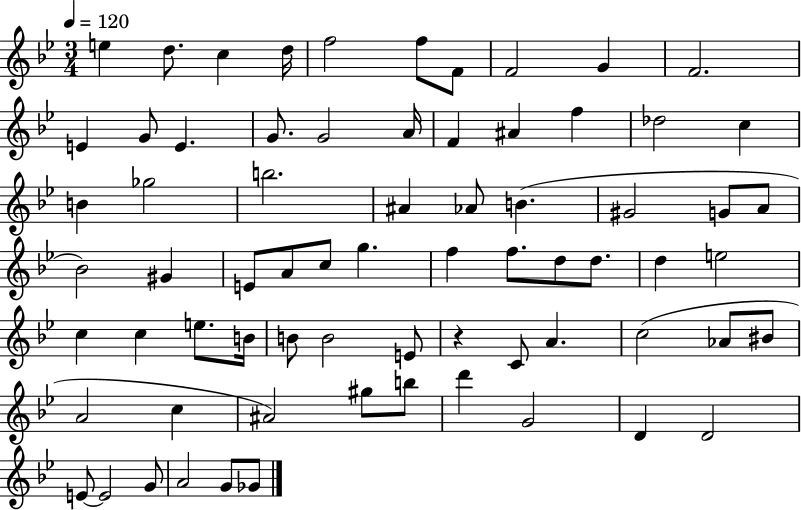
X:1
T:
M:3/4
L:1/8
Q:1/4=120
K:Bb
=e2 d3/2 c2 d/2 | f4 f F | F4 G2 | F6 |
=E2 G =E3 | G3/2 G4 A/2 | F2 ^A2 f2 | _d4 c2 |
=B2 _g4 | =b6 | ^A2 _A (=B3 | ^G4 =G A |
B4) ^G2 | =E A c g3 | f2 f3/2 d d3/2 | d2 =e4 |
c2 c2 =e3/2 =B/2 | =B =B4 =E | z2 C A3 | (c4 _A ^B |
A4 c2 | ^A4) ^g =b | d'2 G4 | D2 D4 |
=E- =E4 G | A4 G _G |]